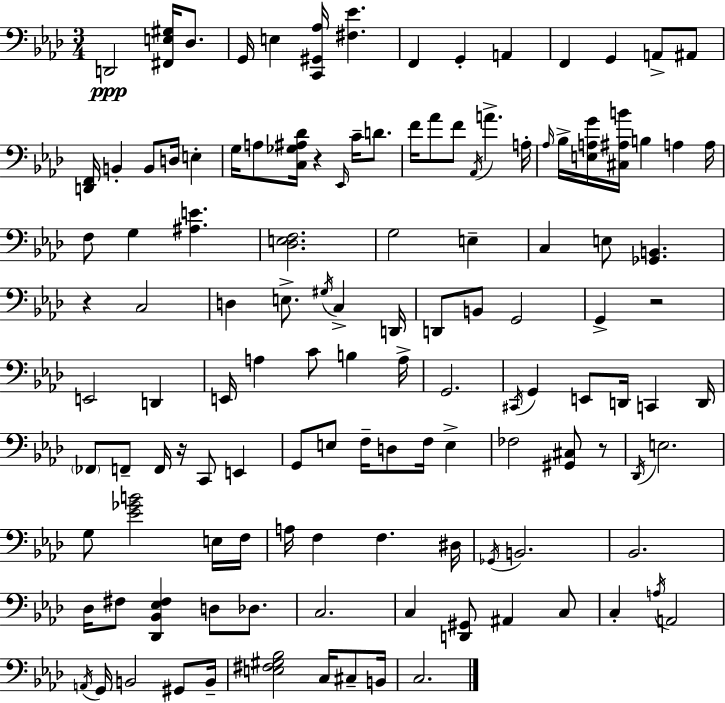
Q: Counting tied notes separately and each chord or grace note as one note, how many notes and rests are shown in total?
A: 125